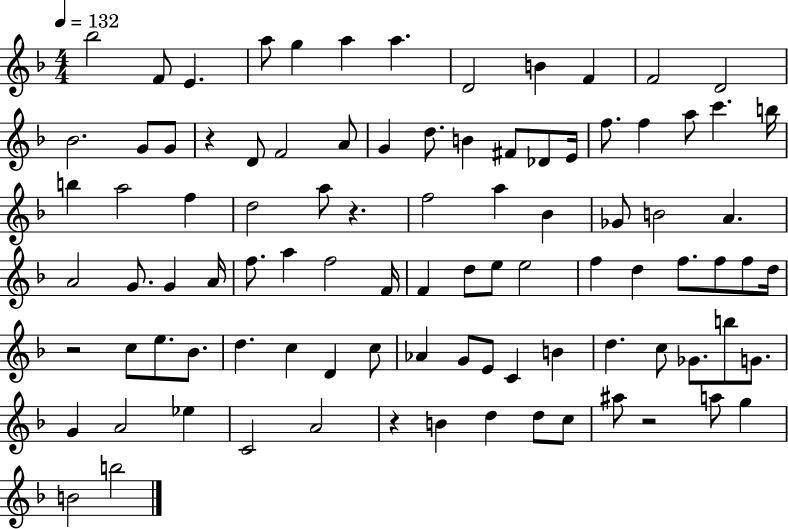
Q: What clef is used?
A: treble